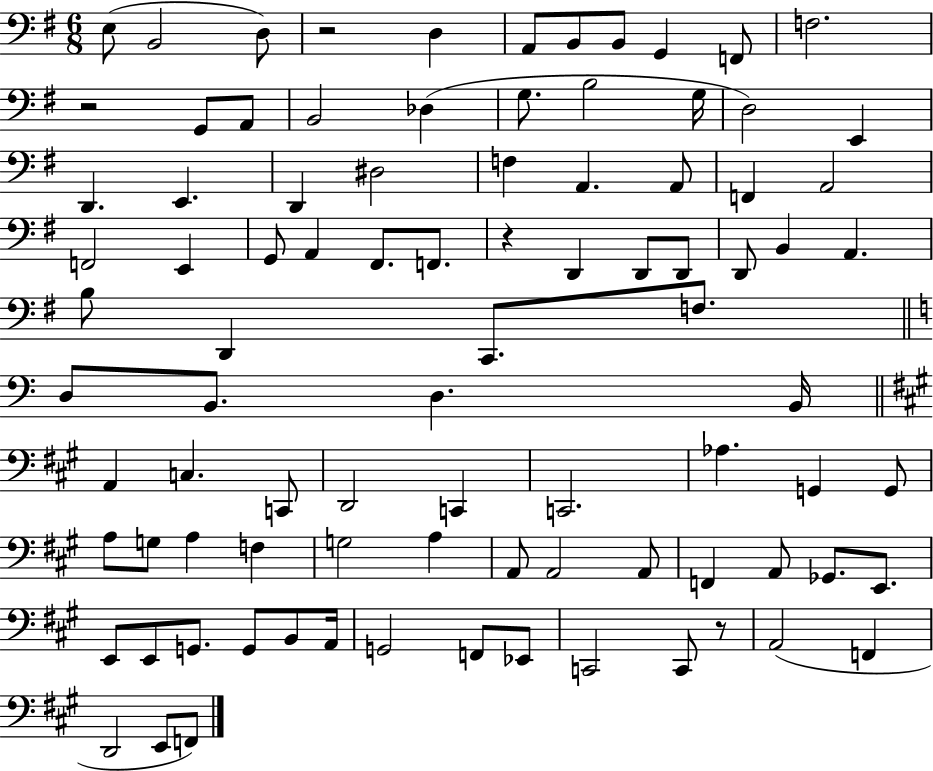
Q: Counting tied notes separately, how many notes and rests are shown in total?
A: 90